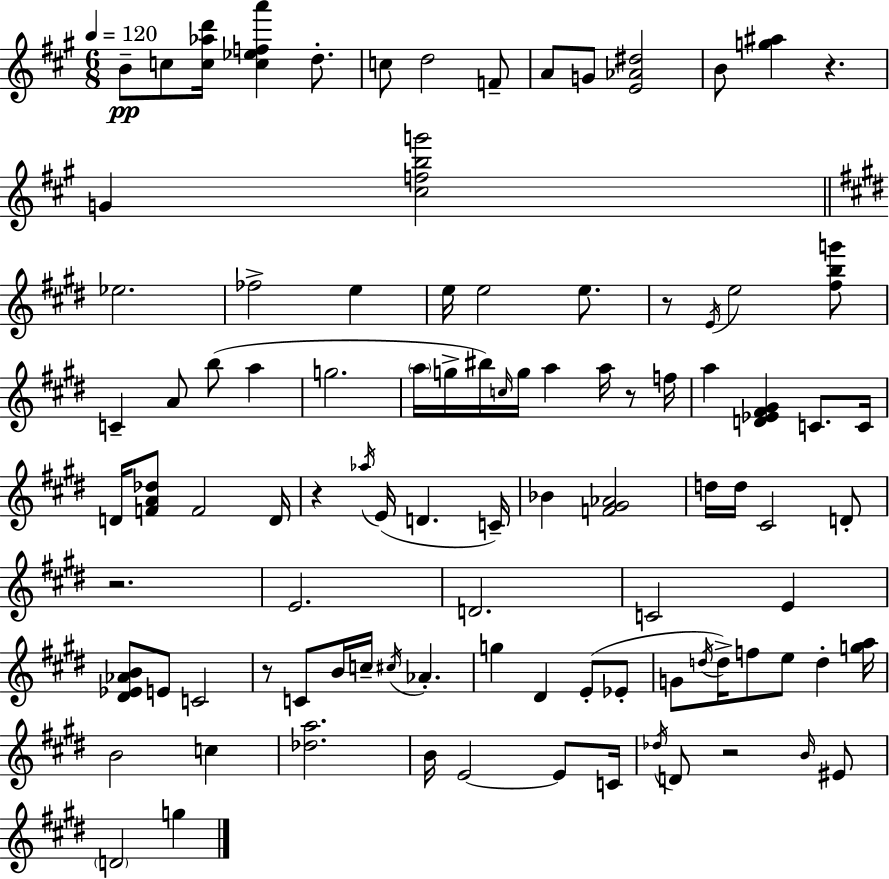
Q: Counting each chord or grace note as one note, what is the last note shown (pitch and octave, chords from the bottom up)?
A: G5